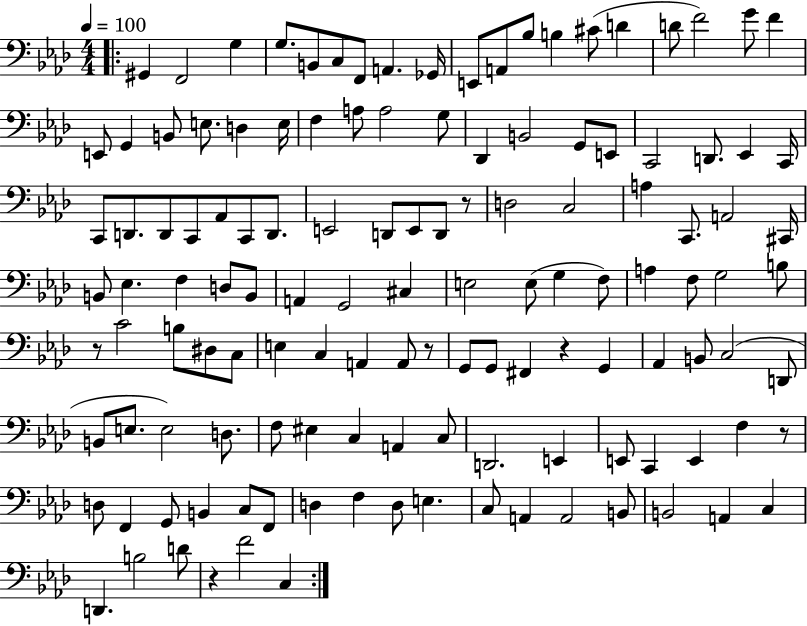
X:1
T:
M:4/4
L:1/8
Q:1/4=100
K:Ab clef=bass
|: ^G,,2 F,,4 =G,2 | G,3/2 =B,, C, F,, =A,,3 _G,,/2 | =E,, =A,, B, =B,2 (^C =D2 | =D F4) G F2 |
=E,, G,,2 =B,, =E,3/2 =D,2 =E,/2 | F,2 =A, =A,4 G, | D,,2 =B,,4 G,, =E,, | C,,4 =D,,3/2 E,,2 C,,/2 |
C,, =D,,3/2 =D,, C,, A,, C,, =D,,3/2 | =E,,4 =D,, =E,, =D,, z | =D,4 C,4 | =A,2 C,,3/2 =A,,4 ^C,,/2 |
=B,, E,3 F,2 =D, =B,, | =A,,2 G,,4 ^C,2 | =E,4 (=E, G,2 F,) | =A,2 F, G,4 =B, |
z C4 =B, ^D, C, | =E,2 C,2 =A,,2 =A,, z | G,, G,, ^F,,2 z2 G,,2 | A,,2 =B,, (C,4 =D,, |
=B,, =E,3/2 =E,4) =D,3/2 | F, ^E,2 C,2 =A,,2 C, | =D,,6 =E,,2 | =E,, C,,2 =E,,2 F,2 z |
=D, F,,2 G,, =B,,2 C, F,, | =D,2 F,2 =D, =E,3 | C, =A,,2 =A,,4 =B,, | =B,,4 =A,,2 C,2 |
=D,,3 =B,4 =D | z2 F4 C,2 :|